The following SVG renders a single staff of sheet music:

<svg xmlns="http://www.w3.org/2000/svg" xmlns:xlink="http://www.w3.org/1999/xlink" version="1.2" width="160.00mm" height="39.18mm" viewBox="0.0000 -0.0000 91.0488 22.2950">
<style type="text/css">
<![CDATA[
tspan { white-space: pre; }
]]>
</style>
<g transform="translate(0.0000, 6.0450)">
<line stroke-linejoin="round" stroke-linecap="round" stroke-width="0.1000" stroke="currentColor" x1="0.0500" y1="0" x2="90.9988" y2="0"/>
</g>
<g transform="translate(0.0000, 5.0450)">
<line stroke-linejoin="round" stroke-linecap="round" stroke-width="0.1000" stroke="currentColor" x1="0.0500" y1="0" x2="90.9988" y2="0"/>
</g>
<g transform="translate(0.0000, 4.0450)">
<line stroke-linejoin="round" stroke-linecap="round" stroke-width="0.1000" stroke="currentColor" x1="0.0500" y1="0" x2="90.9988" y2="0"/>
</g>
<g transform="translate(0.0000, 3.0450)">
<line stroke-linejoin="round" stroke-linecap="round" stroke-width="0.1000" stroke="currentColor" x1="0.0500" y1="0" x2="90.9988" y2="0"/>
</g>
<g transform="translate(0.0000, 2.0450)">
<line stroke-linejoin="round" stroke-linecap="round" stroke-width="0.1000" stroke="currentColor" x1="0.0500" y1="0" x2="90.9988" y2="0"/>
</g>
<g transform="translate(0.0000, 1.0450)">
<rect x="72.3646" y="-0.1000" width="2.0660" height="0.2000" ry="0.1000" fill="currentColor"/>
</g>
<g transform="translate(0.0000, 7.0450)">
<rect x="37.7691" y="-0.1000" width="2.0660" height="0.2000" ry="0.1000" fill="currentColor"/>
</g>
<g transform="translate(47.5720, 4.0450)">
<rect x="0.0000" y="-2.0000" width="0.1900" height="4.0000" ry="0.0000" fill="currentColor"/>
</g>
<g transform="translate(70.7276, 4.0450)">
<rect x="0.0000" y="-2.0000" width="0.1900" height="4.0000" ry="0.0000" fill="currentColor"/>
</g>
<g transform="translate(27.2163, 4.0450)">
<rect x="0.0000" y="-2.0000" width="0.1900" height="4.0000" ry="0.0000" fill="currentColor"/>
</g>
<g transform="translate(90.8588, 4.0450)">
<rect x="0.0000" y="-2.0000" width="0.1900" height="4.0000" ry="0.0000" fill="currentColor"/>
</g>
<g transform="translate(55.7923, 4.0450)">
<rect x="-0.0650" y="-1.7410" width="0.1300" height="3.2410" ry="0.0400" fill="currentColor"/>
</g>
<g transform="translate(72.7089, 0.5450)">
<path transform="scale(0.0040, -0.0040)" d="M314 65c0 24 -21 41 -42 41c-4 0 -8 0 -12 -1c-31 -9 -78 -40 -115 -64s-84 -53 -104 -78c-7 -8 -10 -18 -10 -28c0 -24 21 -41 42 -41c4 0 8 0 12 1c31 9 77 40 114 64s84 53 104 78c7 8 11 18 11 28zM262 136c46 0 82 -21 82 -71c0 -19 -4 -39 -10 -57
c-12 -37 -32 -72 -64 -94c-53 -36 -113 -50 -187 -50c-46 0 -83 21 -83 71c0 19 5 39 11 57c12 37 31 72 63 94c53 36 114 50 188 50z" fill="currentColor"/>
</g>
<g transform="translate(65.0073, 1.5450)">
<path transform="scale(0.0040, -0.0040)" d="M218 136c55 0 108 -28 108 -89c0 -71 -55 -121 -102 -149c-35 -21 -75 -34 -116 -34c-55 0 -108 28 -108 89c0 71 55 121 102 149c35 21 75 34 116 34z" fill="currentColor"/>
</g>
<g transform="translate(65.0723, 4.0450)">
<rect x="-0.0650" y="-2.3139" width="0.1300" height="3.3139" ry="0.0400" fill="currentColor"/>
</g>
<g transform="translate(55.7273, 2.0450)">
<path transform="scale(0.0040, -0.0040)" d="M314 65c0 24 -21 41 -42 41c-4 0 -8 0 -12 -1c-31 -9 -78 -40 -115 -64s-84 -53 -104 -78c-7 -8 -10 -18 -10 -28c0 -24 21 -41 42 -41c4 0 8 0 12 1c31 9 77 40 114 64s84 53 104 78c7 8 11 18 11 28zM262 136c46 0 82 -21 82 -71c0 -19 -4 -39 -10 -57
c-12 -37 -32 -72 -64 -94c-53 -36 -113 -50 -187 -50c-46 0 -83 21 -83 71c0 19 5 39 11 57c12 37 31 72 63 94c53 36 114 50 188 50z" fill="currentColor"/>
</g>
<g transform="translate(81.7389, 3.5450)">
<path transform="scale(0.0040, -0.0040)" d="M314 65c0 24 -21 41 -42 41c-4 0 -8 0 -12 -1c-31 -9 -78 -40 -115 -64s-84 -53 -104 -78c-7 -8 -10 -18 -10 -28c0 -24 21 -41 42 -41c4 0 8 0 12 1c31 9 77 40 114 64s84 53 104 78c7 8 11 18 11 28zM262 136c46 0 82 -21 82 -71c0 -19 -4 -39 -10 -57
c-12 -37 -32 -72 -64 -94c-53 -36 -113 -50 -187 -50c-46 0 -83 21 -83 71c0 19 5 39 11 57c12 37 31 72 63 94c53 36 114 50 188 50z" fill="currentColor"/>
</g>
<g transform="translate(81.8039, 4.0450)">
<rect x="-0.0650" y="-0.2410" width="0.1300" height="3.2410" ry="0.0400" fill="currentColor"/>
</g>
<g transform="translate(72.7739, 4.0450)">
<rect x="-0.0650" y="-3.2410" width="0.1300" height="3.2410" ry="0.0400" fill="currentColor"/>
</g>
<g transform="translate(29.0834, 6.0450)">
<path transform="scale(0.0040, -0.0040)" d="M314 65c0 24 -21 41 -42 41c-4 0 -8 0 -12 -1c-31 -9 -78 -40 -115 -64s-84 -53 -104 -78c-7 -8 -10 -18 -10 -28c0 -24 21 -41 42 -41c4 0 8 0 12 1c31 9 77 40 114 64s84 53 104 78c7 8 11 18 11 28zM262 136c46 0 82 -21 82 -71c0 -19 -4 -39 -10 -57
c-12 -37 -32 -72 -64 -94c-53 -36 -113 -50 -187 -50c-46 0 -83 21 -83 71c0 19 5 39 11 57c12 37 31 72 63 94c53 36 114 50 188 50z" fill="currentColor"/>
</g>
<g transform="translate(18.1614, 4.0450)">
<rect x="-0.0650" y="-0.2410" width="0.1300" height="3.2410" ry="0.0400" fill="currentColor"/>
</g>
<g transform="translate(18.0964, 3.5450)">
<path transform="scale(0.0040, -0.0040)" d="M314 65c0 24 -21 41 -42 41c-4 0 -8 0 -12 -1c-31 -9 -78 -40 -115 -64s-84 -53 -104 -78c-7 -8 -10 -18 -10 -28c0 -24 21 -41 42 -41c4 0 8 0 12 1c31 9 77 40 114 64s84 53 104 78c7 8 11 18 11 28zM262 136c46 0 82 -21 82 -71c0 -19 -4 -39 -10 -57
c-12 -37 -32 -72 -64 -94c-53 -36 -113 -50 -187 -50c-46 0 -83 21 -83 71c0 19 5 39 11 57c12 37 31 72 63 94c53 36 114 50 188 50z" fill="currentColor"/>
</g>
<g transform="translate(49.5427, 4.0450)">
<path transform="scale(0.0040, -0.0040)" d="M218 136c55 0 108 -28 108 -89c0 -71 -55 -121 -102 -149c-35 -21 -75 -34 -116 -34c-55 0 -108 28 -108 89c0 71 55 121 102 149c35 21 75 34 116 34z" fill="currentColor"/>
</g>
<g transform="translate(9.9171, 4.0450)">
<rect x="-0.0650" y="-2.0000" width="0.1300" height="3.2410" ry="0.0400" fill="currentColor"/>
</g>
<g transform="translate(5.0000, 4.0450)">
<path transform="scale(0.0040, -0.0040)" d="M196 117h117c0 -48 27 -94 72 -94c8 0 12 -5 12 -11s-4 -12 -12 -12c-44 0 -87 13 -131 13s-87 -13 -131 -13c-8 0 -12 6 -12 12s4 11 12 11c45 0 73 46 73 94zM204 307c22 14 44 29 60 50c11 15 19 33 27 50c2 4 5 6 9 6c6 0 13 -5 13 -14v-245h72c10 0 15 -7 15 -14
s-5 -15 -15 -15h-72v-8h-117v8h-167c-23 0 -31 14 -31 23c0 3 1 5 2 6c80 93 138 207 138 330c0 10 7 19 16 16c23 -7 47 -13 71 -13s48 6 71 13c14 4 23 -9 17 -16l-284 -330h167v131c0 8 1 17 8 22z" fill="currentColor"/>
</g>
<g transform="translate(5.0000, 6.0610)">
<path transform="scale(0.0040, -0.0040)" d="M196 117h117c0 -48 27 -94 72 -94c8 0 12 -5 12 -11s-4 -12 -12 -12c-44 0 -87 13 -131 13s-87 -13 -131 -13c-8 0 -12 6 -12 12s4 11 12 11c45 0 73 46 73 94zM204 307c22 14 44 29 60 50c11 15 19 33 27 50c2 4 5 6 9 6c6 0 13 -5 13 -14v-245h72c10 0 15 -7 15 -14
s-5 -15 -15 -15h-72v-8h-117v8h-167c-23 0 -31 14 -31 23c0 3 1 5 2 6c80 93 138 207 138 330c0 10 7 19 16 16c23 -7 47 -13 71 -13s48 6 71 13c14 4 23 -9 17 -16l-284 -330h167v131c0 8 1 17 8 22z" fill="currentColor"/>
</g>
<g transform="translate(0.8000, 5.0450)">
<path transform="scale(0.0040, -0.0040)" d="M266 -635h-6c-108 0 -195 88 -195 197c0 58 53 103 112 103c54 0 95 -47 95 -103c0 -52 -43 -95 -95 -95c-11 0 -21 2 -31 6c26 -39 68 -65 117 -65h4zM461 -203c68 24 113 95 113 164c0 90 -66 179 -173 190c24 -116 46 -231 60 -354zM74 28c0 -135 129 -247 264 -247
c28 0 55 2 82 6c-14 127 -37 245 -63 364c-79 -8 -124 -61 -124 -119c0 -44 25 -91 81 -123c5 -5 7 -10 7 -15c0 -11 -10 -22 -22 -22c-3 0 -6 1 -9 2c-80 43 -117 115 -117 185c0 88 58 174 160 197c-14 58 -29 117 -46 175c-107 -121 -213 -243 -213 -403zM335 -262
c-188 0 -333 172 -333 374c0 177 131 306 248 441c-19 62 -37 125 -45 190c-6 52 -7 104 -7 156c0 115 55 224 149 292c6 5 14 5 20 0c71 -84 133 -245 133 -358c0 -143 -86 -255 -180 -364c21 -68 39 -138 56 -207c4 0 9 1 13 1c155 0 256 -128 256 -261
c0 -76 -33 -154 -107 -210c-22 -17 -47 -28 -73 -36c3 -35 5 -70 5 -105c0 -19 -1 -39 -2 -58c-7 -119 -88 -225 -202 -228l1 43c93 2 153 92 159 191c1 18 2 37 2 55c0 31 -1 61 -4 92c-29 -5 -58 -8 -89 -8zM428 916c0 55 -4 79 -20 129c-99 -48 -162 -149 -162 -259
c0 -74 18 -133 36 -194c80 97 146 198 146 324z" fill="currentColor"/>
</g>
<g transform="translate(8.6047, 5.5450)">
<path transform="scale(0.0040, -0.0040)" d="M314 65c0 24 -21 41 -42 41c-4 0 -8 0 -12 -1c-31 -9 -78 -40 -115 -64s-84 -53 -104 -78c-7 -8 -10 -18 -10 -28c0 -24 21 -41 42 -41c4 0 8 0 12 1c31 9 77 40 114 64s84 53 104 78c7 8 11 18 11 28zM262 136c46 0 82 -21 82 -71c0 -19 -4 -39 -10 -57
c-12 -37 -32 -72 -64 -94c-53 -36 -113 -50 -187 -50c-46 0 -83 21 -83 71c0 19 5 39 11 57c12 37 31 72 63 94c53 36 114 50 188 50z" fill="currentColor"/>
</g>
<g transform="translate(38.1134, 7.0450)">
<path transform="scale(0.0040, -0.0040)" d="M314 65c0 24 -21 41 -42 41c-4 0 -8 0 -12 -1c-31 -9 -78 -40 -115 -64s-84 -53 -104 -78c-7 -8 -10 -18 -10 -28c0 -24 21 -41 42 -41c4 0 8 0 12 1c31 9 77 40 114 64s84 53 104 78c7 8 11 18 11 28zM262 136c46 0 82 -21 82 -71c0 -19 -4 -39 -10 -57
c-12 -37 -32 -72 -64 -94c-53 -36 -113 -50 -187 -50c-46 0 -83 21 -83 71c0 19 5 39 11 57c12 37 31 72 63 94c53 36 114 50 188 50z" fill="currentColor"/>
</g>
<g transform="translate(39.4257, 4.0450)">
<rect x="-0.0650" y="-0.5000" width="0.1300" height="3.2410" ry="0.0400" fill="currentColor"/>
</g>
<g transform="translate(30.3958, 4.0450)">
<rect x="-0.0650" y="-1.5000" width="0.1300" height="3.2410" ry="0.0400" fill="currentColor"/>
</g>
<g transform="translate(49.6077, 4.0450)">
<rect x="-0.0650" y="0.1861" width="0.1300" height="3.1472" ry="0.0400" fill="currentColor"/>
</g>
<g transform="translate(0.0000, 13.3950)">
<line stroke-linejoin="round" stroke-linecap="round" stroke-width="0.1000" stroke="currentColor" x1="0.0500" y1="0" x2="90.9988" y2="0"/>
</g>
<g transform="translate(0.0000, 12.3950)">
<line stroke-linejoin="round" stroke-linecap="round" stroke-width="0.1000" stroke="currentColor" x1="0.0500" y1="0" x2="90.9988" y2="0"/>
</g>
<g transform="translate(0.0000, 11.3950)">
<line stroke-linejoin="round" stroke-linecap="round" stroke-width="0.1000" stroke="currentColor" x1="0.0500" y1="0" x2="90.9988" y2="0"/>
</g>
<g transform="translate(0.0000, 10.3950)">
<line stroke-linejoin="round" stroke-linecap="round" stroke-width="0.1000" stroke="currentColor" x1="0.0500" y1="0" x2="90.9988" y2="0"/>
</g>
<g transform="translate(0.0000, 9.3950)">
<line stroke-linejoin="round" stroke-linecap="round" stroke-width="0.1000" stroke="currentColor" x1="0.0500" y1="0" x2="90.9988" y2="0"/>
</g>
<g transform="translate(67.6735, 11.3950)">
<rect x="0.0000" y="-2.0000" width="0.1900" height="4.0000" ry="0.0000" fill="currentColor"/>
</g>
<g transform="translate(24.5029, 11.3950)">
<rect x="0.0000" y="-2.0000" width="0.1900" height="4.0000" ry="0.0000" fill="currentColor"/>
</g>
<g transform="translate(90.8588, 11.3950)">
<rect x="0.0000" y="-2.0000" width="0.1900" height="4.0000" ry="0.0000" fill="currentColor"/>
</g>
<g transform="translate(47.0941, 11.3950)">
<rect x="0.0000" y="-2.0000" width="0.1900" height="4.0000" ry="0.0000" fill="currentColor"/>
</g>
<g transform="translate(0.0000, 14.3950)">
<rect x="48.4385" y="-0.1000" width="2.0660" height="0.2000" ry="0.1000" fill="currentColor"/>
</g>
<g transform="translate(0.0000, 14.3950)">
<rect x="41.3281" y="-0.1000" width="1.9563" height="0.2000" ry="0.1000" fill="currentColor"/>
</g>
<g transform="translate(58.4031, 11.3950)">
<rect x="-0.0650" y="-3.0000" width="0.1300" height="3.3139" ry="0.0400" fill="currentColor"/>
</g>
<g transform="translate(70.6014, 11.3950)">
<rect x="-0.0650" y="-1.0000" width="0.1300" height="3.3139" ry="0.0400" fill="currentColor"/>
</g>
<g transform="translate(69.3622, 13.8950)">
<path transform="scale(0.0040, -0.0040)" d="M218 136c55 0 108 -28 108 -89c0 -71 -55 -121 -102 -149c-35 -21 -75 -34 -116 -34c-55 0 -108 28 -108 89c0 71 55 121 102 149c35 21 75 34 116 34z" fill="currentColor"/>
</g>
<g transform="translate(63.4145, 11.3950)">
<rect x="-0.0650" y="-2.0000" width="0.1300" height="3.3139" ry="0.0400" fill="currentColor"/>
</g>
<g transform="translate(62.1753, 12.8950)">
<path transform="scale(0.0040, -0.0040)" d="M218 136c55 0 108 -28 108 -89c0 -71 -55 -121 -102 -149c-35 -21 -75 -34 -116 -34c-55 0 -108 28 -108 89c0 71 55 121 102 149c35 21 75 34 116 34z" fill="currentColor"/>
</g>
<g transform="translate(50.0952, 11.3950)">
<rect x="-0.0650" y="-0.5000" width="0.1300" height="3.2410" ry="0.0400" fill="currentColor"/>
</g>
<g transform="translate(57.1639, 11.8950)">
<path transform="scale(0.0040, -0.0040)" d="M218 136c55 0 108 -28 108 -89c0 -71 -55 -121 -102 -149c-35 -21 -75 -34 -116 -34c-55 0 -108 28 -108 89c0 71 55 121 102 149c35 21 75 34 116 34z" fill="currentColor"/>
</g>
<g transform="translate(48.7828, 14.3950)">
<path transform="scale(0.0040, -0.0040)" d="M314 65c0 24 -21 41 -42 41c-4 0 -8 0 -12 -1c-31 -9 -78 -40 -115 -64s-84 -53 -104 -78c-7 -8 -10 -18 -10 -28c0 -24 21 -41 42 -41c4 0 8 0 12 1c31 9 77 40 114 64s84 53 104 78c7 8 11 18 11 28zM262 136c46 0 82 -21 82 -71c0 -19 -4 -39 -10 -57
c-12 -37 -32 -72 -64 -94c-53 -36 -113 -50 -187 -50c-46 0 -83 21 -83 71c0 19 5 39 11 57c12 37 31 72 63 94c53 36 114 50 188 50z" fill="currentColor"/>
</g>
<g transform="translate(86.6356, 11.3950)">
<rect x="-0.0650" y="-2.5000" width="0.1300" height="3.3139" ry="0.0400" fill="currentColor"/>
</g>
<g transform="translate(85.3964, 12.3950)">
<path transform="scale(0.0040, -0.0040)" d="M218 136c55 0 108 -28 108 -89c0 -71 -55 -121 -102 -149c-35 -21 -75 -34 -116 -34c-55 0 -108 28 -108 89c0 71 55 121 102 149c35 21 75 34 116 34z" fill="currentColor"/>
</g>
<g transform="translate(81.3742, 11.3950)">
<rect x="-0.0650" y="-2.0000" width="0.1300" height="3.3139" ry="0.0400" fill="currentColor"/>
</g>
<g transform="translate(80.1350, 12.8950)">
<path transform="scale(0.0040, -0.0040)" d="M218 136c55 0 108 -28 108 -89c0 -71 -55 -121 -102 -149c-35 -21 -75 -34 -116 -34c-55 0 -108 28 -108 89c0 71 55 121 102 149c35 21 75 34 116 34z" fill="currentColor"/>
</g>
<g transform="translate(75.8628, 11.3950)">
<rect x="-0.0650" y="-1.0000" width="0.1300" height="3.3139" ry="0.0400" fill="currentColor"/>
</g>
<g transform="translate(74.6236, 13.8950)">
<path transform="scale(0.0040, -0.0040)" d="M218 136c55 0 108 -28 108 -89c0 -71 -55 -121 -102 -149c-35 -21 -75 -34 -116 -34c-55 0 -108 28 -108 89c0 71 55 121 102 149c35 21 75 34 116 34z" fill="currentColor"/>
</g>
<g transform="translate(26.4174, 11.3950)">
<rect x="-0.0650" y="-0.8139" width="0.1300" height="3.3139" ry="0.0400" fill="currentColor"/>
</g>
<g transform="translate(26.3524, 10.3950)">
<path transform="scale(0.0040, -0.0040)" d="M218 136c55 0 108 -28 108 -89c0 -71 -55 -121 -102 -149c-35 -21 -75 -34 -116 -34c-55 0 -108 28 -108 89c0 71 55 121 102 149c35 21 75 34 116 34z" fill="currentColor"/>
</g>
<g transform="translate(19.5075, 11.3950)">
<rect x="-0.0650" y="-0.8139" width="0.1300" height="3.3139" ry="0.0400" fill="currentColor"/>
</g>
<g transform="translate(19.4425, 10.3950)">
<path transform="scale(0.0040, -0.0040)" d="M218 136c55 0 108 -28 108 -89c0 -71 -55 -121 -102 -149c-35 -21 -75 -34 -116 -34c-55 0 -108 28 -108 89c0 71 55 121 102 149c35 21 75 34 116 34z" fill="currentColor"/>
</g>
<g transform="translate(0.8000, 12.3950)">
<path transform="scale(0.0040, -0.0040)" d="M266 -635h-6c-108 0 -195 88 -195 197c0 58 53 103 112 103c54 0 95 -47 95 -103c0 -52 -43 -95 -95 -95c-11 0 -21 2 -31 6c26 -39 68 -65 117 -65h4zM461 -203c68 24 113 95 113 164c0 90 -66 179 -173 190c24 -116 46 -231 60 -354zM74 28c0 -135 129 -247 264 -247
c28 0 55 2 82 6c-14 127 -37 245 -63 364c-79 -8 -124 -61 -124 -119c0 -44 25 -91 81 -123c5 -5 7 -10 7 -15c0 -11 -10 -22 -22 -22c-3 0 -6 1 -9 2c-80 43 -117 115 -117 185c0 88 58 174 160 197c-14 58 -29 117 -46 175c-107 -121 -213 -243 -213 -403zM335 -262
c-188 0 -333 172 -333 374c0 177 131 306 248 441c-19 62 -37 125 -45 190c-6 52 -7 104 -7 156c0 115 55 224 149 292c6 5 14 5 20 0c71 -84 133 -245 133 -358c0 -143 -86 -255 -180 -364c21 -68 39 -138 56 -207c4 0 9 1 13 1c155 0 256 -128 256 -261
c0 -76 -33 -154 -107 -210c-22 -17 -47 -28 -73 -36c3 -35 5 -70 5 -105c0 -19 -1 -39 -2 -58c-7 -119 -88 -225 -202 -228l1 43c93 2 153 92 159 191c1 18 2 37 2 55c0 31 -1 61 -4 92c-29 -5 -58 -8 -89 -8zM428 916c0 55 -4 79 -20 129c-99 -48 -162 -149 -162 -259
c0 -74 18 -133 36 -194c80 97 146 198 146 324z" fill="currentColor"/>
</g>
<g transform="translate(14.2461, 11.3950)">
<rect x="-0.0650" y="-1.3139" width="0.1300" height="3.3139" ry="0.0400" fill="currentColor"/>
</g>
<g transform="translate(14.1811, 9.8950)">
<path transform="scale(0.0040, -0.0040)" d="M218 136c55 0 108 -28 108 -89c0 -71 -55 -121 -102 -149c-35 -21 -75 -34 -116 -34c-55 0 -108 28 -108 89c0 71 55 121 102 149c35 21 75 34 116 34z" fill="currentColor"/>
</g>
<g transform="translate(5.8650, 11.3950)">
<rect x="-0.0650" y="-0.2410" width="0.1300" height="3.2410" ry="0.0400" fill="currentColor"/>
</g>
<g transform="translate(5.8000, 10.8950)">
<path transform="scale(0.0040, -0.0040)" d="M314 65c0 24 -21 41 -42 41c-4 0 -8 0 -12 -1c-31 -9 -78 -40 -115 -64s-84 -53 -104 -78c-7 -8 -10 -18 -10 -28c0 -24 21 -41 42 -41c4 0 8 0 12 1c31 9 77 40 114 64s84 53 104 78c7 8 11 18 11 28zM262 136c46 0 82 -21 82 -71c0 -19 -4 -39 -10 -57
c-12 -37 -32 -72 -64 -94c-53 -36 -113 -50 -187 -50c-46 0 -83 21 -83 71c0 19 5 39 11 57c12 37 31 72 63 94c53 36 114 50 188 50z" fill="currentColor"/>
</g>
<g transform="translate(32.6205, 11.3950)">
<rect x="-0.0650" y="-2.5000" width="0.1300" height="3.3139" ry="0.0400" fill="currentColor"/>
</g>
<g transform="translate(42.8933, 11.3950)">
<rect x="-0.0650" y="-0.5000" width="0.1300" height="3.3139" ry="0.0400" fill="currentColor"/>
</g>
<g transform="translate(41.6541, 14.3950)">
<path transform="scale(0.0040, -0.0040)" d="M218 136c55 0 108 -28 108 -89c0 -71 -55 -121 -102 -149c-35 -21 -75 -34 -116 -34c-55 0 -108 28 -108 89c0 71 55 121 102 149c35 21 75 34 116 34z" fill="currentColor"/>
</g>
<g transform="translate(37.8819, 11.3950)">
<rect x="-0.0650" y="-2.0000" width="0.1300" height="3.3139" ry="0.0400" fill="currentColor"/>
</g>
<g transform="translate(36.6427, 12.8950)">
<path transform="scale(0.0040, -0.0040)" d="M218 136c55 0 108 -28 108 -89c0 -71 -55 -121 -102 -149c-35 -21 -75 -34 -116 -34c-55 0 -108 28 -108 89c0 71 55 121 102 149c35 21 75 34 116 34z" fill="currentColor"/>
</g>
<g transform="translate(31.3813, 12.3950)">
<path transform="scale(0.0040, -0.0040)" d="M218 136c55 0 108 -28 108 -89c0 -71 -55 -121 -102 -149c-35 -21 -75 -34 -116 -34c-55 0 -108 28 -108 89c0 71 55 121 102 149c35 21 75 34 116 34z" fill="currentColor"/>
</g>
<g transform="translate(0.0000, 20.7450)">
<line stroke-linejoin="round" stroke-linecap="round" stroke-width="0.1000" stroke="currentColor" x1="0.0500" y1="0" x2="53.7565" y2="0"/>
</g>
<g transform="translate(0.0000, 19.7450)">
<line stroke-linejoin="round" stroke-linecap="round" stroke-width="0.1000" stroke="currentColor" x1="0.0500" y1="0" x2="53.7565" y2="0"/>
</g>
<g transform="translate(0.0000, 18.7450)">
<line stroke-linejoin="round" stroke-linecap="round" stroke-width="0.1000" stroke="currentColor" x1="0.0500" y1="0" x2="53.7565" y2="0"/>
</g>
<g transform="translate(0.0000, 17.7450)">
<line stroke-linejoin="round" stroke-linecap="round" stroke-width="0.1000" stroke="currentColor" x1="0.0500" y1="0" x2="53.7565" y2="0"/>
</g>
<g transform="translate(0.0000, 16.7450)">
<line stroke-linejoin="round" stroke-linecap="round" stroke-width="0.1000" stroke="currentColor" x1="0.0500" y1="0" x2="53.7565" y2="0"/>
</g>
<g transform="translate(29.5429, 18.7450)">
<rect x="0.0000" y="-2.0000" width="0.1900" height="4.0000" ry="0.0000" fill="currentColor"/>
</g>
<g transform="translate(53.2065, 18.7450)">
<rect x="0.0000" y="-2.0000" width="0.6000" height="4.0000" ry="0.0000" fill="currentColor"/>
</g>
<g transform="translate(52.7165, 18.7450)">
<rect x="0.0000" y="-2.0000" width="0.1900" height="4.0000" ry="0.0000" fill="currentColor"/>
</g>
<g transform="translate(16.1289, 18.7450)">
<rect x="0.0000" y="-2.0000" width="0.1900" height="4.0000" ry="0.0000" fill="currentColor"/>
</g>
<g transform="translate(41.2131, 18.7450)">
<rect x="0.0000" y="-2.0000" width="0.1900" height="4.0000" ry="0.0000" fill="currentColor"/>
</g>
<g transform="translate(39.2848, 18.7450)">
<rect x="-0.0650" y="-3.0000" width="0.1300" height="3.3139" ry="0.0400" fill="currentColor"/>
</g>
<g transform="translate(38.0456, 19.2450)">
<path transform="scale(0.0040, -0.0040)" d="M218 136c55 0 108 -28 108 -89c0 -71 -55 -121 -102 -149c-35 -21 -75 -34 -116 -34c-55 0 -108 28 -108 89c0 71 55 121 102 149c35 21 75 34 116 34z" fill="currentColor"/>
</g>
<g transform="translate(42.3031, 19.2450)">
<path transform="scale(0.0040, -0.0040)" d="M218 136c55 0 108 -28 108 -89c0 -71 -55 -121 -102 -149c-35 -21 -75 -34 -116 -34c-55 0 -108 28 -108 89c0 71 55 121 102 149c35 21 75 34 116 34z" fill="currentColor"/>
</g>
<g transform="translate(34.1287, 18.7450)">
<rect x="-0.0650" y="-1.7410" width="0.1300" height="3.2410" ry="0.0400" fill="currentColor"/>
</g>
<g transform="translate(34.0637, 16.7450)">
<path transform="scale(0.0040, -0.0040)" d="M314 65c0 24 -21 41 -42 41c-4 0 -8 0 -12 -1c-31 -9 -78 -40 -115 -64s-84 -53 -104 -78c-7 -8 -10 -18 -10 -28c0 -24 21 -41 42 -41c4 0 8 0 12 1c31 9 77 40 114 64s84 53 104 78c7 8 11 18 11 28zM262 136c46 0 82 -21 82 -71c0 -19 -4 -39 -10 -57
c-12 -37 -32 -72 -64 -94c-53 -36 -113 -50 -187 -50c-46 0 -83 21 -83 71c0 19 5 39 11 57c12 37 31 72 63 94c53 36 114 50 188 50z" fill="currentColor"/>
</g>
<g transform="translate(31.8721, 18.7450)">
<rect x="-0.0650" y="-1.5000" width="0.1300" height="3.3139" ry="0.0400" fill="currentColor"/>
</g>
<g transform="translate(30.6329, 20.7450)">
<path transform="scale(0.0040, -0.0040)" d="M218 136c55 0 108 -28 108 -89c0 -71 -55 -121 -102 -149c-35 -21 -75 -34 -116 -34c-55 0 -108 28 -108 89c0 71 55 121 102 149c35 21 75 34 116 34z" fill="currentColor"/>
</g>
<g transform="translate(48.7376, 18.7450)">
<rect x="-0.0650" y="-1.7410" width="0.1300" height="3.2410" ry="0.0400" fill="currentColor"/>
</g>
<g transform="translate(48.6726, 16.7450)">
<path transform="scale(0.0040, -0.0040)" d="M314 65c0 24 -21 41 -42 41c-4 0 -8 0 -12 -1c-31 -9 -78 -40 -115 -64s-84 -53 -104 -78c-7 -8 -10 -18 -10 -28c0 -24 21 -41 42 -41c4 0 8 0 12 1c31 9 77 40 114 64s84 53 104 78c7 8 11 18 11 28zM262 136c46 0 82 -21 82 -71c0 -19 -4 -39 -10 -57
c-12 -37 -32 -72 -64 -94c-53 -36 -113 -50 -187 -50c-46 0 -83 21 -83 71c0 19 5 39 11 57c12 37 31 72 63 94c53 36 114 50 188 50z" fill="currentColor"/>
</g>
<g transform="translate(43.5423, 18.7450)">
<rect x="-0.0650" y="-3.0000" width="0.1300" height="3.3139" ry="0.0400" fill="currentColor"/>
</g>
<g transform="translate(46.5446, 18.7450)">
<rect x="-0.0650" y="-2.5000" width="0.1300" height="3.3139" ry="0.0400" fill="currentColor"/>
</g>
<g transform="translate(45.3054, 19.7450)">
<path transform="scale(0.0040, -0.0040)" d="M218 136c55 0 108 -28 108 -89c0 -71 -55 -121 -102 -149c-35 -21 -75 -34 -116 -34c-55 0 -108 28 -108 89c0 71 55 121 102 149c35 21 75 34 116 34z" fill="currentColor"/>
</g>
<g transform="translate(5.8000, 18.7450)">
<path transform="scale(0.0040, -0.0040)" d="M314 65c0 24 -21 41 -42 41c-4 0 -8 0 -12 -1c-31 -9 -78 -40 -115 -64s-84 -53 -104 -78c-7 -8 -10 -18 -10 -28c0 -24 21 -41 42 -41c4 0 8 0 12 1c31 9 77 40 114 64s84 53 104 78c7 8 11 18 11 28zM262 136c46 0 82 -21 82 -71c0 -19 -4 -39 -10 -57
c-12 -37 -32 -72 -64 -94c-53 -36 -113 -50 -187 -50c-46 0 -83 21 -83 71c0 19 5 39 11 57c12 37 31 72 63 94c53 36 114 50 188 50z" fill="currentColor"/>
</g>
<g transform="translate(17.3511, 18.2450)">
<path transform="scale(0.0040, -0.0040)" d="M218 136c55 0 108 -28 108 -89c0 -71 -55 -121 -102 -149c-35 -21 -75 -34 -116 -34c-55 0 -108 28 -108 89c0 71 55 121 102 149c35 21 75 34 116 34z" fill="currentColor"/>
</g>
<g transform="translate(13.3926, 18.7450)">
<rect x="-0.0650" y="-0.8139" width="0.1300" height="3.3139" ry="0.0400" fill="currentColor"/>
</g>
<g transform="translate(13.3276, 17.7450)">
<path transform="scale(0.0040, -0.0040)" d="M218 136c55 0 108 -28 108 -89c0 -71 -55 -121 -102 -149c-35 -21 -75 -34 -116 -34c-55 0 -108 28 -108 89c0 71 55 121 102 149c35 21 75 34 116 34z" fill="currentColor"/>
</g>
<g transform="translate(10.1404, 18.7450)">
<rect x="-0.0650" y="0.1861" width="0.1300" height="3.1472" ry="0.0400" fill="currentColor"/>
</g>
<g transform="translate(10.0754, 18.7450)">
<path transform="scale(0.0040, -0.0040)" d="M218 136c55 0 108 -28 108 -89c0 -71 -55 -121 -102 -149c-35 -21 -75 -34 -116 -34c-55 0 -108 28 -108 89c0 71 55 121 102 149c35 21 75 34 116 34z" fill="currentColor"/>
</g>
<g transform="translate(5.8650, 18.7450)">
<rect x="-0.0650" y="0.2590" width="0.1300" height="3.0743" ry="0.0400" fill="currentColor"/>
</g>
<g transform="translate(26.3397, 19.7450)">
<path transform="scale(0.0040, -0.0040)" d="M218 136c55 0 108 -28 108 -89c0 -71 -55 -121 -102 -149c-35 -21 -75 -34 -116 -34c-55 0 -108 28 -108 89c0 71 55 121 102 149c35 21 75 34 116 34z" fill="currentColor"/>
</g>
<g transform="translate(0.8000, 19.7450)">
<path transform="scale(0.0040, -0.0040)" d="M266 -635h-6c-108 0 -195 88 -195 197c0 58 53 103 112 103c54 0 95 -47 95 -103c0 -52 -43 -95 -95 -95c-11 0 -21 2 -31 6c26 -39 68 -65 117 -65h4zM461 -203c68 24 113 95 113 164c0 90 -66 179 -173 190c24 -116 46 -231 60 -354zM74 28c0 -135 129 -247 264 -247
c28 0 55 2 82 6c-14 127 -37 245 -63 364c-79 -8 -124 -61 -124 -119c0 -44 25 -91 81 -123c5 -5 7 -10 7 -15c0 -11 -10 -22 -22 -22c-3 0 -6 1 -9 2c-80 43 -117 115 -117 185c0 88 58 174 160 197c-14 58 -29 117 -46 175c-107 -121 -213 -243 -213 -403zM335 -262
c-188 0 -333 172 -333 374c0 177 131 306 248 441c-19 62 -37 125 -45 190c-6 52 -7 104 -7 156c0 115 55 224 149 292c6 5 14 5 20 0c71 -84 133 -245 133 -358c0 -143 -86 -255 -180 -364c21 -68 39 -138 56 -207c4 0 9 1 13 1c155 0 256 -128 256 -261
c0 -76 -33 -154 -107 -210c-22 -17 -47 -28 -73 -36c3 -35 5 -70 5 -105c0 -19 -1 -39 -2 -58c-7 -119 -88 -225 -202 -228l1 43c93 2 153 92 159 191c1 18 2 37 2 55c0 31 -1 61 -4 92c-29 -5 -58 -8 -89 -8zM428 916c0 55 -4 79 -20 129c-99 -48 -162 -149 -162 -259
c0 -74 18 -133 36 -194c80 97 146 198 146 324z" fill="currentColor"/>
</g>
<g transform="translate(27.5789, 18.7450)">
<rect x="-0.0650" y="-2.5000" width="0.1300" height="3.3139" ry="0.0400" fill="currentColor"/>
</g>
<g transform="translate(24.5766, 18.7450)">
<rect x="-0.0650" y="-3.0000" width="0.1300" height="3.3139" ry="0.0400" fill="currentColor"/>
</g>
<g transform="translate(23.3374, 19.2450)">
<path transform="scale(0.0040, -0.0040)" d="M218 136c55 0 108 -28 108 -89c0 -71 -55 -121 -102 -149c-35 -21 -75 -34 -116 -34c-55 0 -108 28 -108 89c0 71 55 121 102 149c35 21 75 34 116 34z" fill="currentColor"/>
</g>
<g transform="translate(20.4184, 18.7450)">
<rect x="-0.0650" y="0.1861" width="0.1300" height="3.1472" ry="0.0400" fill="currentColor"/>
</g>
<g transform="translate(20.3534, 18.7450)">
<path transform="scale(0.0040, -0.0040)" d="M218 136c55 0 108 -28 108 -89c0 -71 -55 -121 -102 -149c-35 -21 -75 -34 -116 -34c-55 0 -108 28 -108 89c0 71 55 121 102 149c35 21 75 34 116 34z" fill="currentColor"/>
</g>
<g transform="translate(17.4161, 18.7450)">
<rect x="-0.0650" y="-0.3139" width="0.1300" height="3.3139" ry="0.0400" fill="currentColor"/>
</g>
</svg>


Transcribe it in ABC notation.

X:1
T:
M:4/4
L:1/8
K:C
F4 c4 | E4 C4 | B2 f4 g2 | b4 c4 |
c4 e2 d2 | d2 G2 F2 C2 | C4 A2 F2 | D2 D2 F2 G2 |
B4 B2 d2 | c2 B2 A2 G2 | E2 f4 A2 | A2 G2 f4 |]